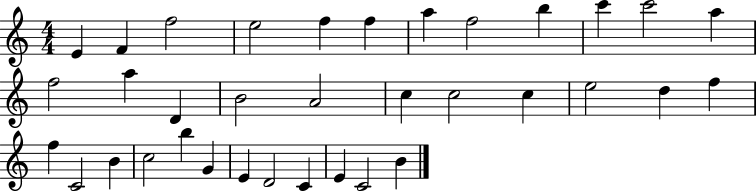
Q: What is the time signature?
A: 4/4